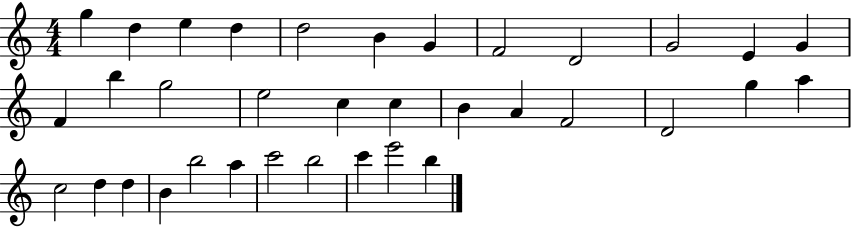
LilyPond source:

{
  \clef treble
  \numericTimeSignature
  \time 4/4
  \key c \major
  g''4 d''4 e''4 d''4 | d''2 b'4 g'4 | f'2 d'2 | g'2 e'4 g'4 | \break f'4 b''4 g''2 | e''2 c''4 c''4 | b'4 a'4 f'2 | d'2 g''4 a''4 | \break c''2 d''4 d''4 | b'4 b''2 a''4 | c'''2 b''2 | c'''4 e'''2 b''4 | \break \bar "|."
}